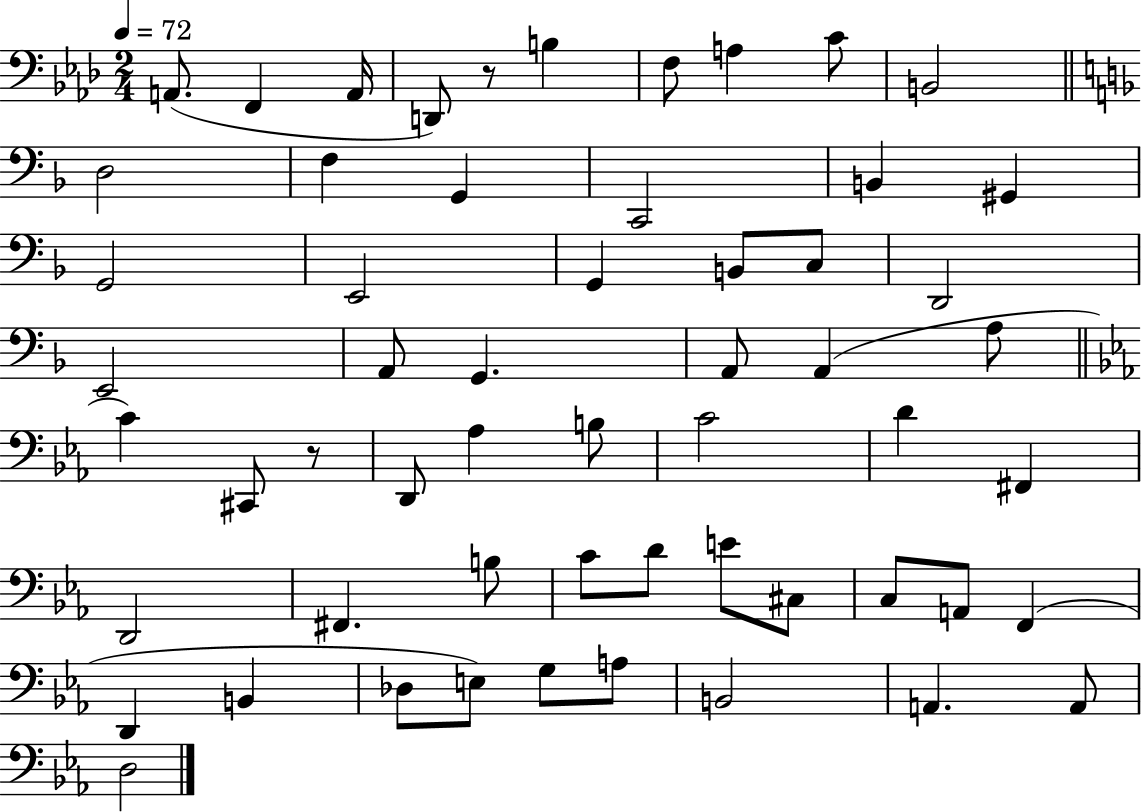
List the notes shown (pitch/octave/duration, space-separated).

A2/e. F2/q A2/s D2/e R/e B3/q F3/e A3/q C4/e B2/h D3/h F3/q G2/q C2/h B2/q G#2/q G2/h E2/h G2/q B2/e C3/e D2/h E2/h A2/e G2/q. A2/e A2/q A3/e C4/q C#2/e R/e D2/e Ab3/q B3/e C4/h D4/q F#2/q D2/h F#2/q. B3/e C4/e D4/e E4/e C#3/e C3/e A2/e F2/q D2/q B2/q Db3/e E3/e G3/e A3/e B2/h A2/q. A2/e D3/h